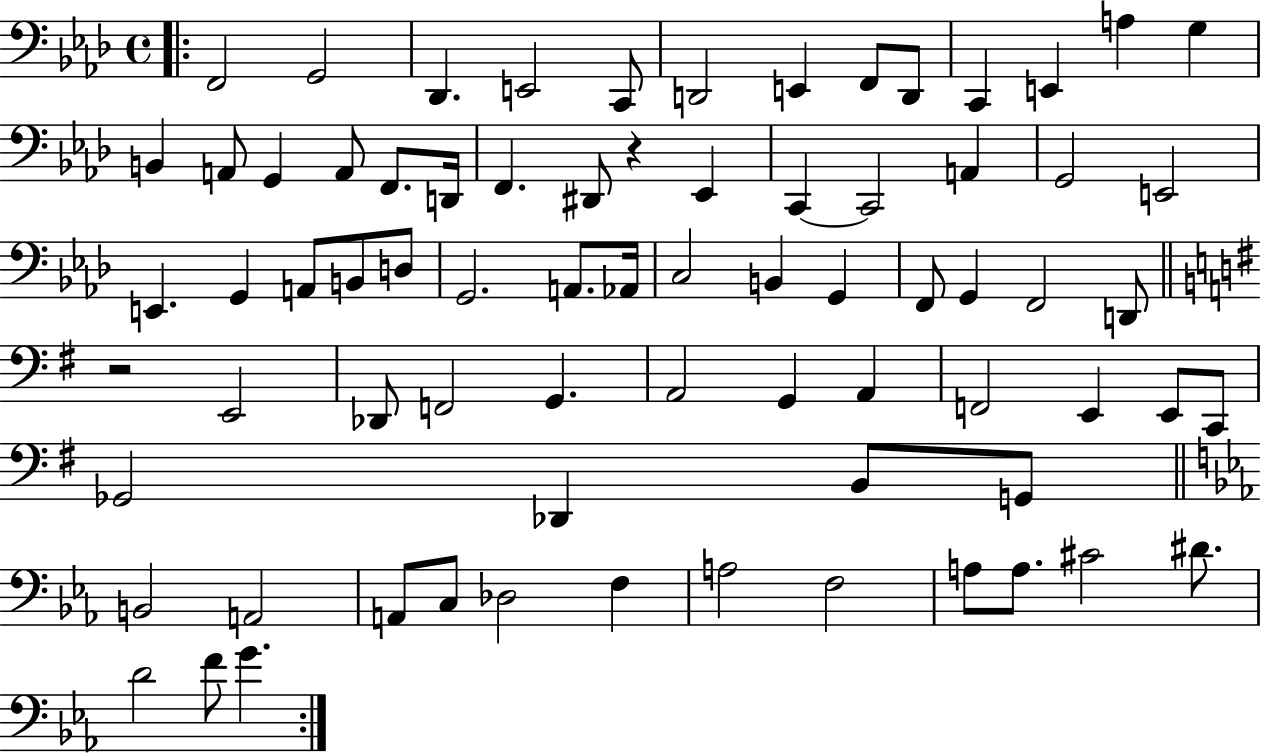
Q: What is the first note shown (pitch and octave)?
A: F2